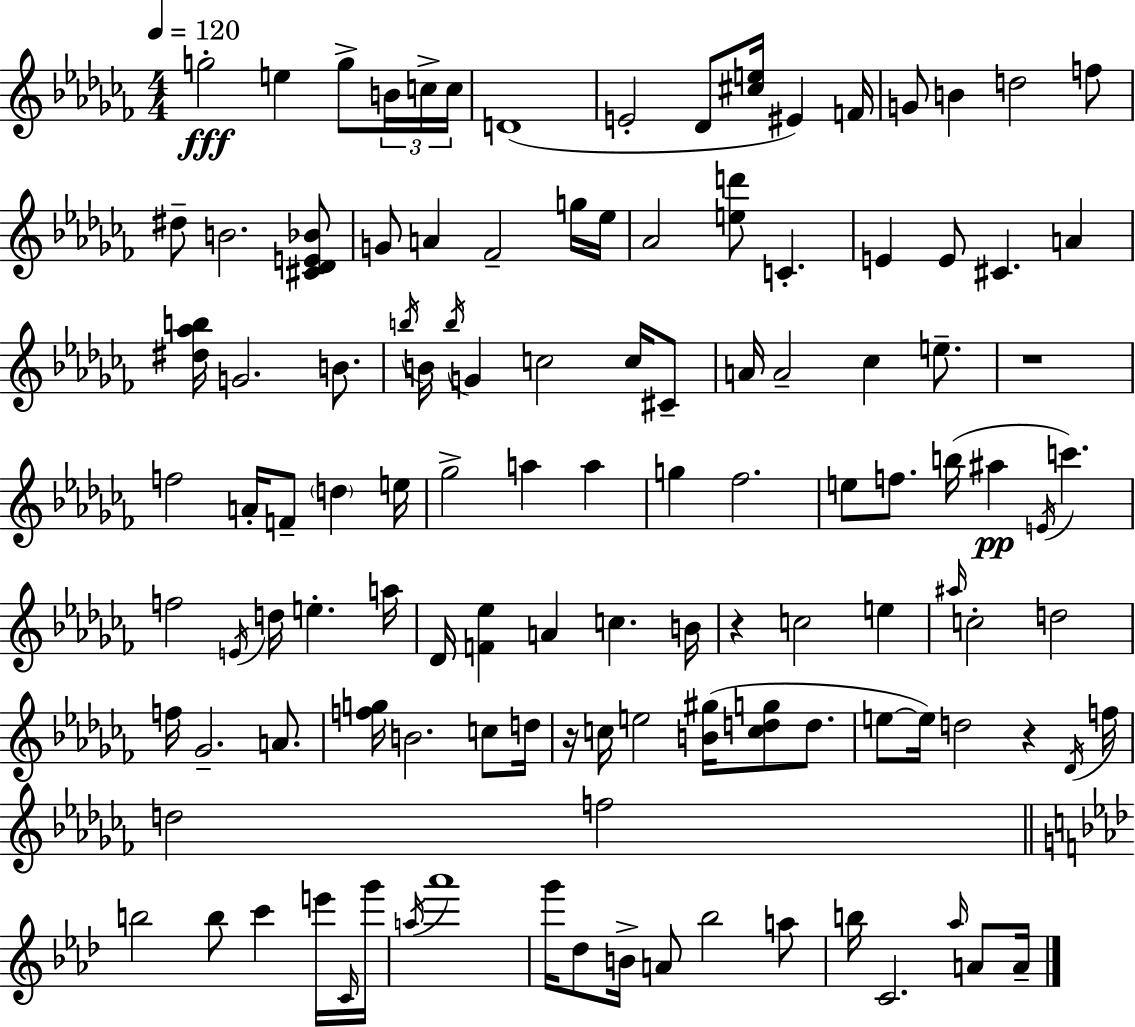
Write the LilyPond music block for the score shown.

{
  \clef treble
  \numericTimeSignature
  \time 4/4
  \key aes \minor
  \tempo 4 = 120
  g''2-.\fff e''4 g''8-> \tuplet 3/2 { b'16 c''16-> c''16 } | d'1( | e'2-. des'8 <cis'' e''>16 eis'4) f'16 | g'8 b'4 d''2 f''8 | \break dis''8-- b'2. <cis' des' e' bes'>8 | g'8 a'4 fes'2-- g''16 ees''16 | aes'2 <e'' d'''>8 c'4.-. | e'4 e'8 cis'4. a'4 | \break <dis'' aes'' b''>16 g'2. b'8. | \acciaccatura { b''16 } b'16 \acciaccatura { b''16 } g'4 c''2 c''16 cis'8-- | a'16 a'2-- ces''4 e''8.-- | r1 | \break f''2 a'16-. f'8-- \parenthesize d''4 e''16 | ges''2-> a''4 a''4 | g''4 fes''2. | e''8 f''8. b''16( ais''4\pp \acciaccatura { e'16 } c'''4.) | \break f''2 \acciaccatura { e'16 } d''16 e''4.-. a''16 | des'16 <f' ees''>4 a'4 c''4. b'16 | r4 c''2 e''4 | \grace { ais''16 } c''2-. d''2 | \break f''16 ges'2.-- a'8. | <f'' g''>16 b'2. c''8 d''16 | r16 c''16 e''2 <b' gis''>16( <c'' d'' g''>8 d''8. | e''8~ e''16) d''2 r4 \acciaccatura { des'16 } f''16 | \break d''2 f''2 | \bar "||" \break \key aes \major b''2 b''8 c'''4 e'''16 \grace { c'16 } g'''16 | \acciaccatura { a''16 } aes'''1 | g'''16 des''8 b'16-> a'8 bes''2 a''8 | b''16 c'2. \grace { aes''16 } a'8 a'16-- | \break \bar "|."
}